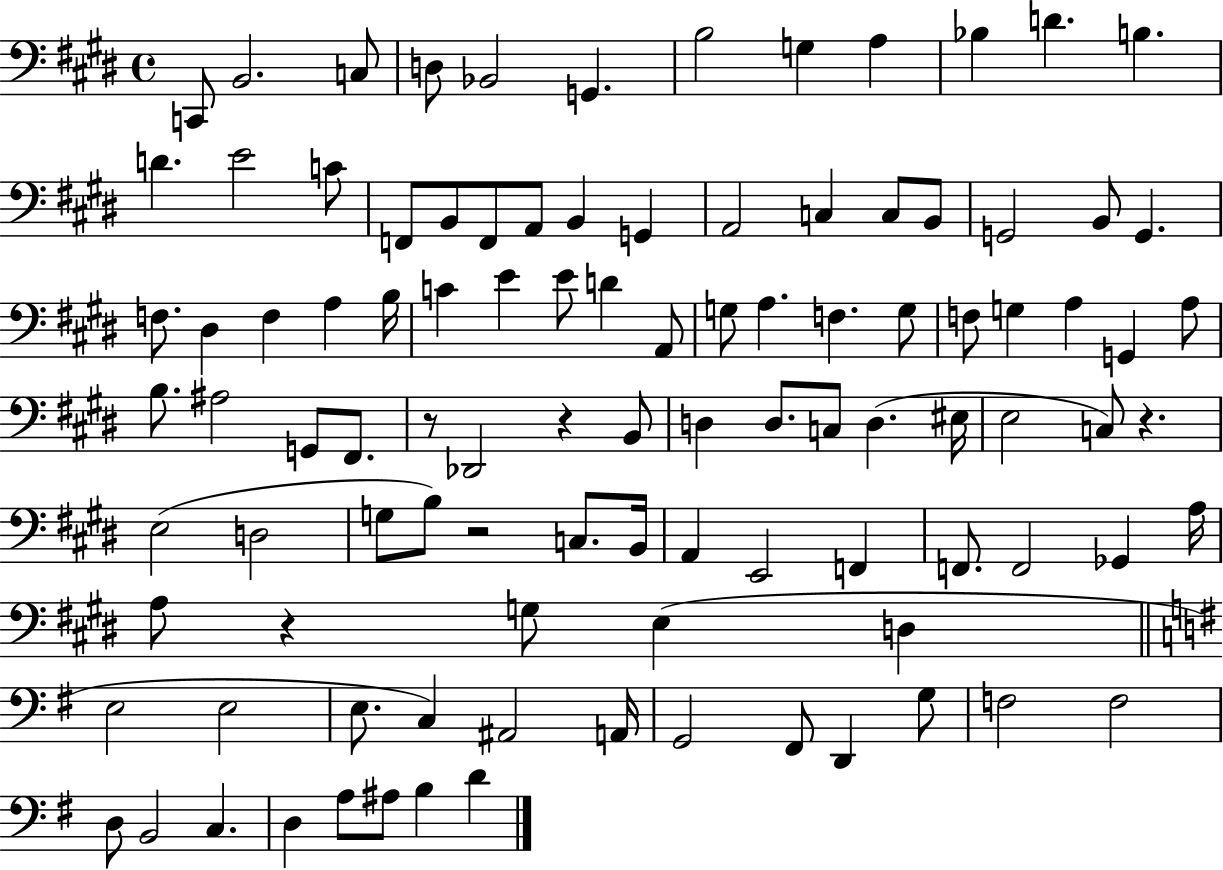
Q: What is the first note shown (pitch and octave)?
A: C2